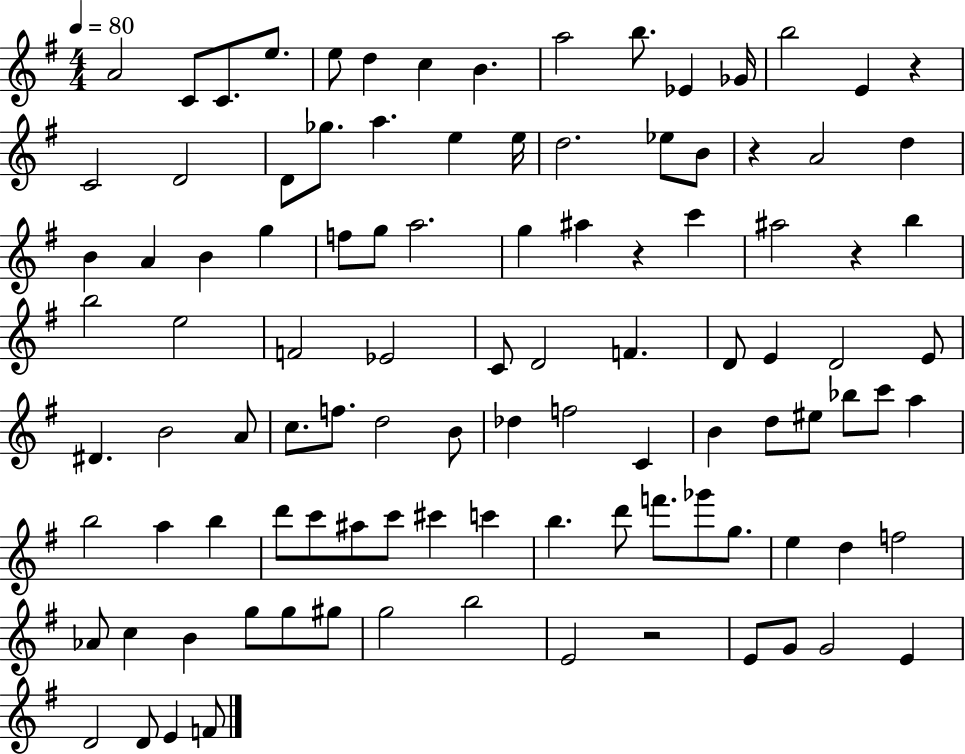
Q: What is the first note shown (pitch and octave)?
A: A4